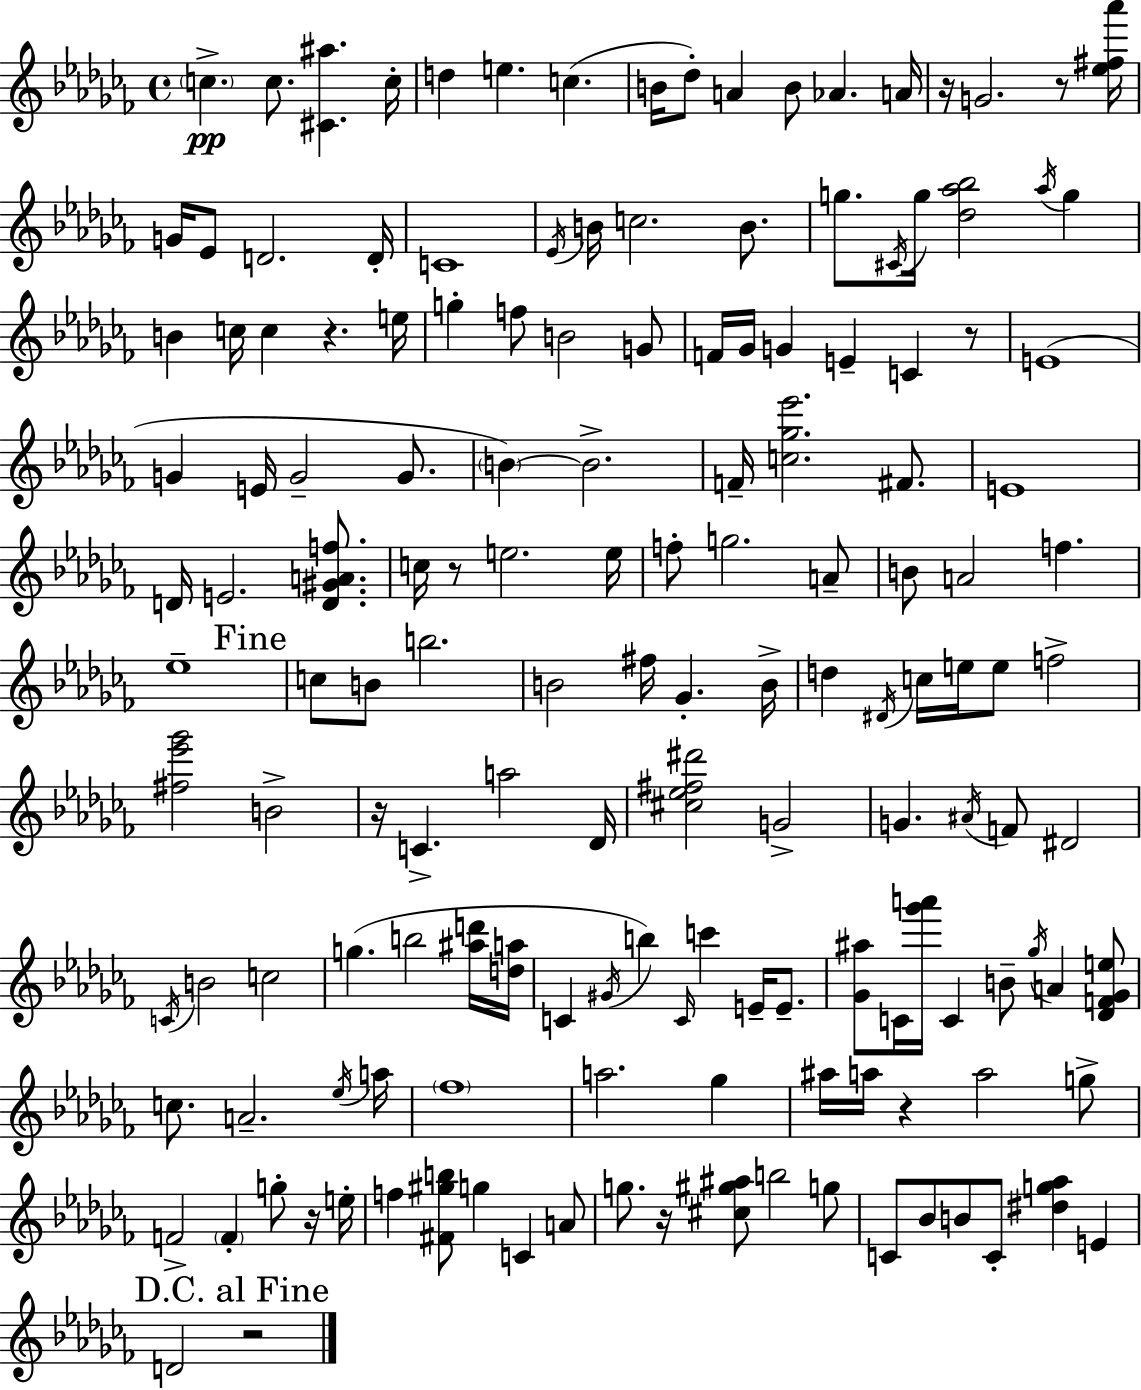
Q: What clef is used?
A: treble